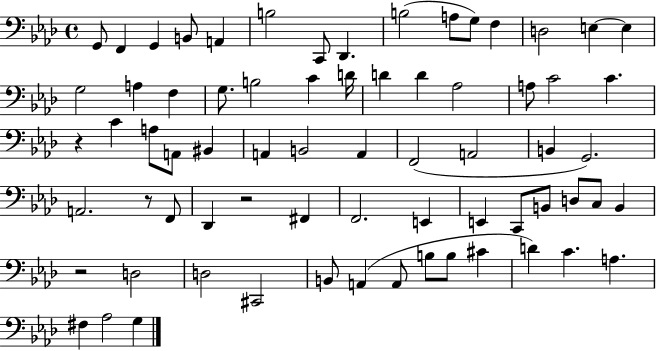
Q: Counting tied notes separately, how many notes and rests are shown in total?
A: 70